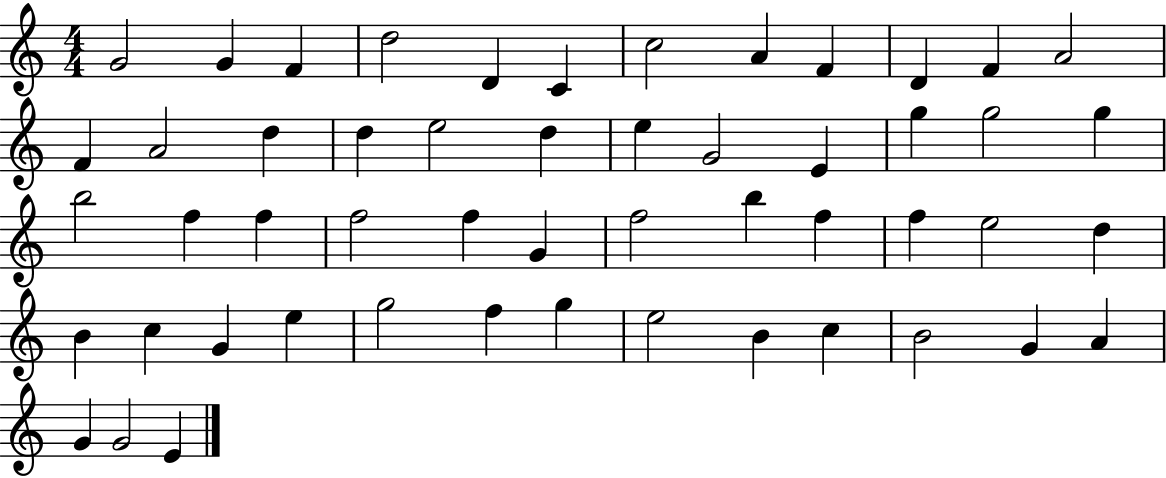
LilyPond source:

{
  \clef treble
  \numericTimeSignature
  \time 4/4
  \key c \major
  g'2 g'4 f'4 | d''2 d'4 c'4 | c''2 a'4 f'4 | d'4 f'4 a'2 | \break f'4 a'2 d''4 | d''4 e''2 d''4 | e''4 g'2 e'4 | g''4 g''2 g''4 | \break b''2 f''4 f''4 | f''2 f''4 g'4 | f''2 b''4 f''4 | f''4 e''2 d''4 | \break b'4 c''4 g'4 e''4 | g''2 f''4 g''4 | e''2 b'4 c''4 | b'2 g'4 a'4 | \break g'4 g'2 e'4 | \bar "|."
}